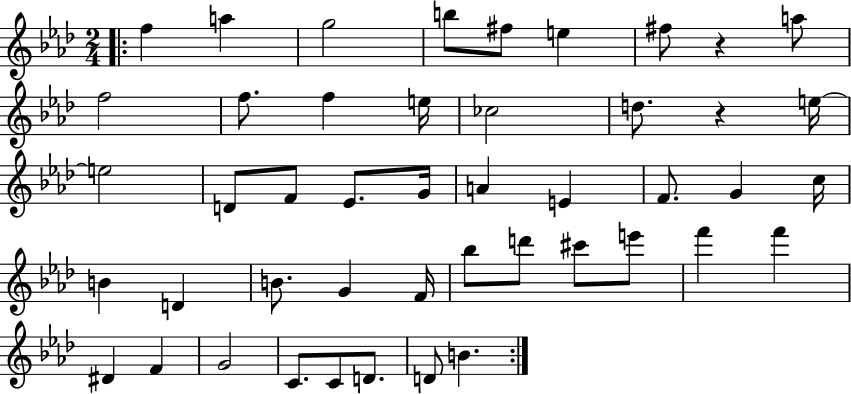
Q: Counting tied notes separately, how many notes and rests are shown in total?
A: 46